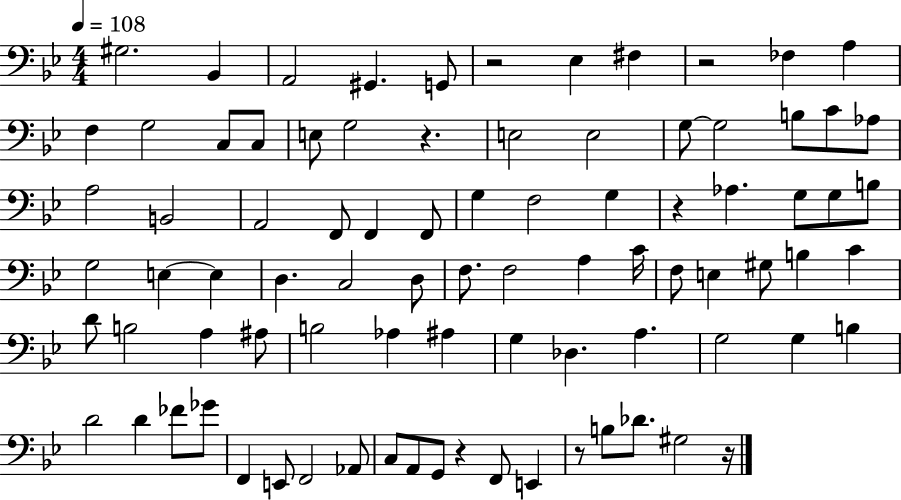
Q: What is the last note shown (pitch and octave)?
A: G#3